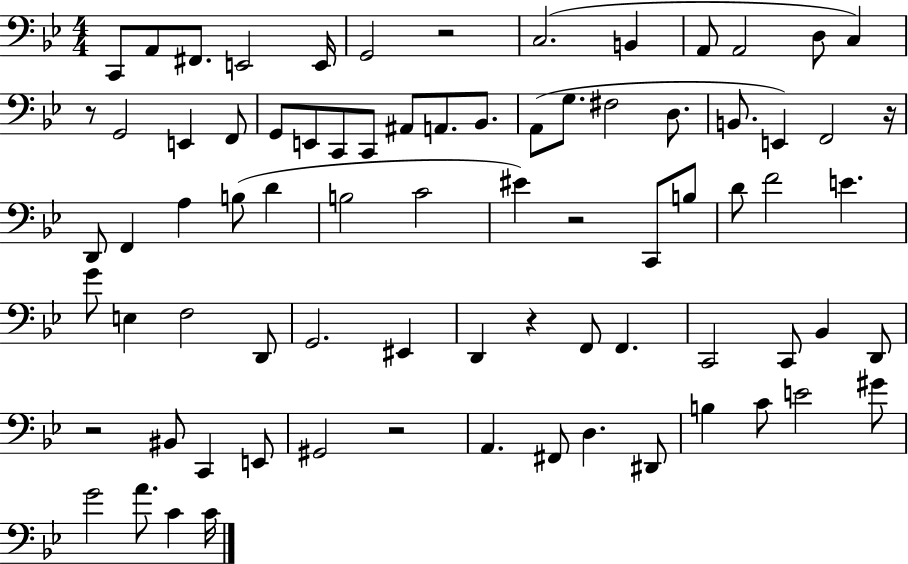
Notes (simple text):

C2/e A2/e F#2/e. E2/h E2/s G2/h R/h C3/h. B2/q A2/e A2/h D3/e C3/q R/e G2/h E2/q F2/e G2/e E2/e C2/e C2/e A#2/e A2/e. Bb2/e. A2/e G3/e. F#3/h D3/e. B2/e. E2/q F2/h R/s D2/e F2/q A3/q B3/e D4/q B3/h C4/h E#4/q R/h C2/e B3/e D4/e F4/h E4/q. G4/e E3/q F3/h D2/e G2/h. E#2/q D2/q R/q F2/e F2/q. C2/h C2/e Bb2/q D2/e R/h B#2/e C2/q E2/e G#2/h R/h A2/q. F#2/e D3/q. D#2/e B3/q C4/e E4/h G#4/e G4/h A4/e. C4/q C4/s